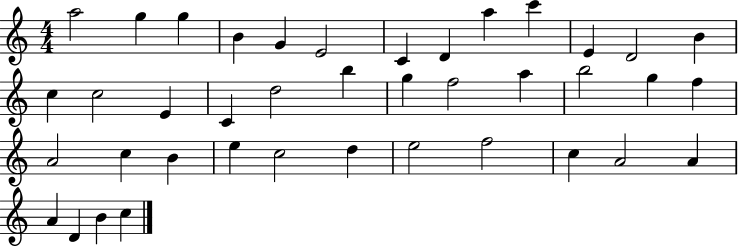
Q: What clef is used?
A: treble